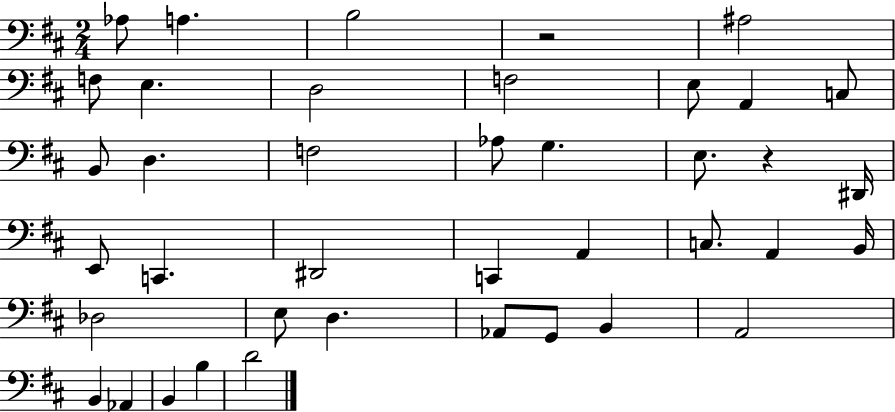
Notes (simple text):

Ab3/e A3/q. B3/h R/h A#3/h F3/e E3/q. D3/h F3/h E3/e A2/q C3/e B2/e D3/q. F3/h Ab3/e G3/q. E3/e. R/q D#2/s E2/e C2/q. D#2/h C2/q A2/q C3/e. A2/q B2/s Db3/h E3/e D3/q. Ab2/e G2/e B2/q A2/h B2/q Ab2/q B2/q B3/q D4/h